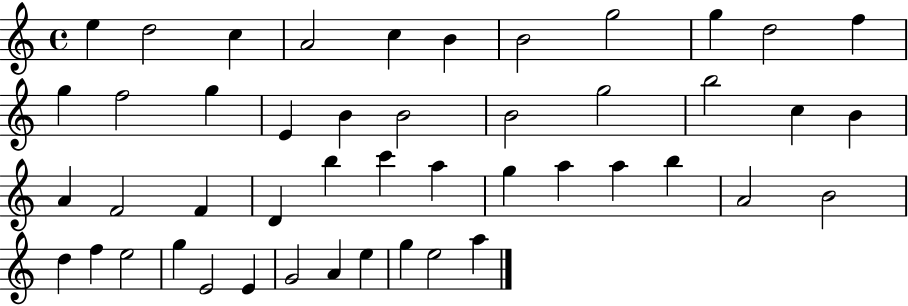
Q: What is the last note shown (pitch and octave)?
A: A5